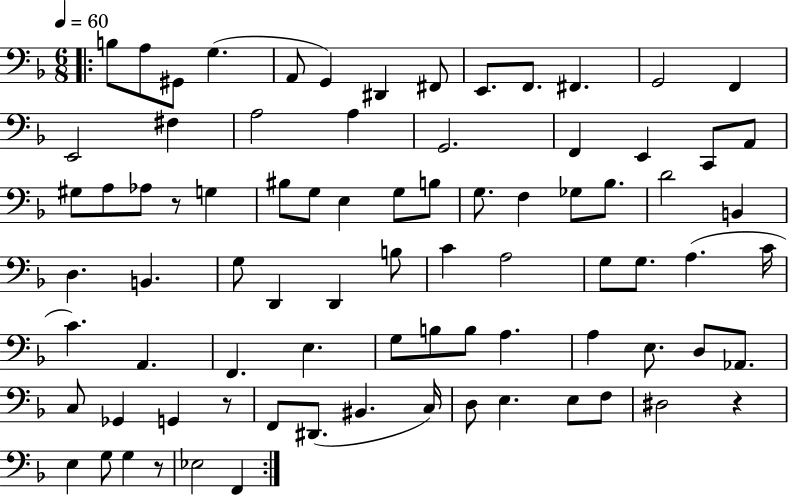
B3/e A3/e G#2/e G3/q. A2/e G2/q D#2/q F#2/e E2/e. F2/e. F#2/q. G2/h F2/q E2/h F#3/q A3/h A3/q G2/h. F2/q E2/q C2/e A2/e G#3/e A3/e Ab3/e R/e G3/q B#3/e G3/e E3/q G3/e B3/e G3/e. F3/q Gb3/e Bb3/e. D4/h B2/q D3/q. B2/q. G3/e D2/q D2/q B3/e C4/q A3/h G3/e G3/e. A3/q. C4/s C4/q. A2/q. F2/q. E3/q. G3/e B3/e B3/e A3/q. A3/q E3/e. D3/e Ab2/e. C3/e Gb2/q G2/q R/e F2/e D#2/e. B#2/q. C3/s D3/e E3/q. E3/e F3/e D#3/h R/q E3/q G3/e G3/q R/e Eb3/h F2/q